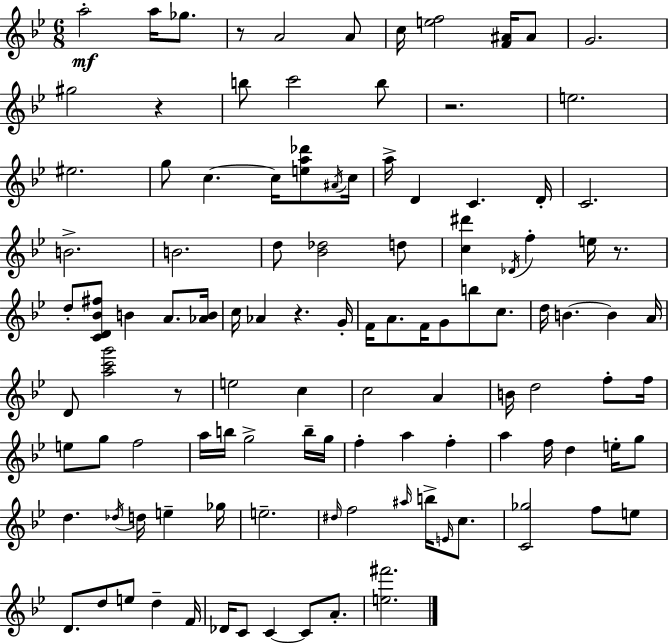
A5/h A5/s Gb5/e. R/e A4/h A4/e C5/s [E5,F5]/h [F4,A#4]/s A#4/e G4/h. G#5/h R/q B5/e C6/h B5/e R/h. E5/h. E#5/h. G5/e C5/q. C5/s [E5,A5,Db6]/e {A#4/s} C5/s A5/s D4/q C4/q. D4/s C4/h. B4/h. B4/h. D5/e [Bb4,Db5]/h D5/e [C5,D#6]/q {Db4/s} F5/q E5/s R/e. D5/e [C4,D4,Bb4,F#5]/e B4/q A4/e. [Ab4,B4]/s C5/s Ab4/q R/q. G4/s F4/s A4/e. F4/s G4/e B5/e C5/e. D5/s B4/q. B4/q A4/s D4/e [A5,C6,G6]/h R/e E5/h C5/q C5/h A4/q B4/s D5/h F5/e F5/s E5/e G5/e F5/h A5/s B5/s G5/h B5/s G5/s F5/q A5/q F5/q A5/q F5/s D5/q E5/s G5/e D5/q. {Db5/s} D5/s E5/q Gb5/s E5/h. {D#5/s} F5/h {A#5/s} B5/s {E4/s} C5/e. [C4,Gb5]/h F5/e E5/e D4/e. D5/e E5/e D5/q F4/s Db4/s C4/e C4/q C4/e A4/e. [E5,F#6]/h.